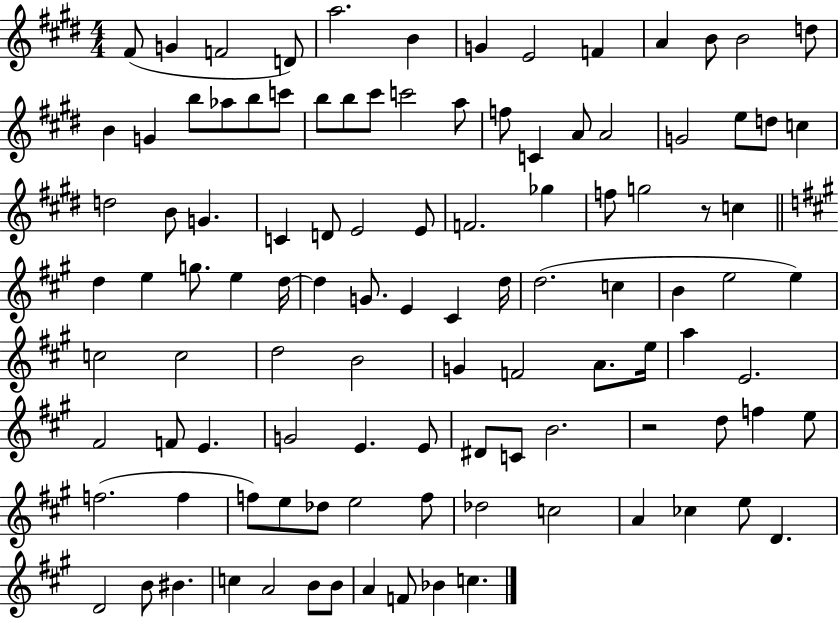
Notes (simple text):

F#4/e G4/q F4/h D4/e A5/h. B4/q G4/q E4/h F4/q A4/q B4/e B4/h D5/e B4/q G4/q B5/e Ab5/e B5/e C6/e B5/e B5/e C#6/e C6/h A5/e F5/e C4/q A4/e A4/h G4/h E5/e D5/e C5/q D5/h B4/e G4/q. C4/q D4/e E4/h E4/e F4/h. Gb5/q F5/e G5/h R/e C5/q D5/q E5/q G5/e. E5/q D5/s D5/q G4/e. E4/q C#4/q D5/s D5/h. C5/q B4/q E5/h E5/q C5/h C5/h D5/h B4/h G4/q F4/h A4/e. E5/s A5/q E4/h. F#4/h F4/e E4/q. G4/h E4/q. E4/e D#4/e C4/e B4/h. R/h D5/e F5/q E5/e F5/h. F5/q F5/e E5/e Db5/e E5/h F5/e Db5/h C5/h A4/q Cb5/q E5/e D4/q. D4/h B4/e B#4/q. C5/q A4/h B4/e B4/e A4/q F4/e Bb4/q C5/q.